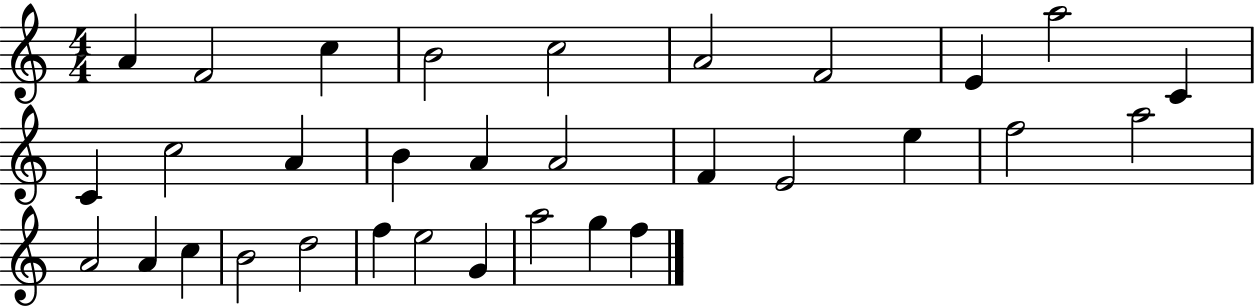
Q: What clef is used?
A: treble